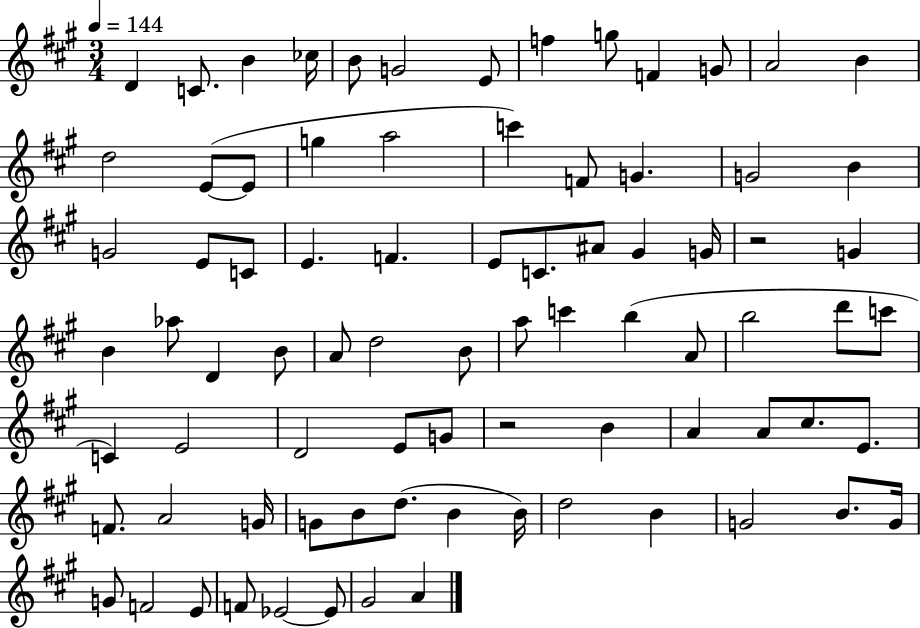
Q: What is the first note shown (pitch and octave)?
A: D4